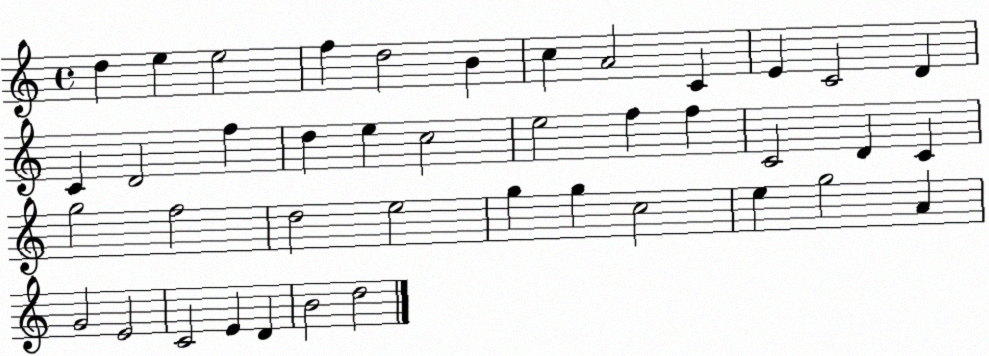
X:1
T:
M:C
L:1/8
K:C
d2 e2 e4 | f2 d4 B2 | c2 A4 C2 | E2 C4 D2 |
C2 D4 f2 | d2 e2 c4 | e4 f2 f2 | C4 D2 C2 |
g4 f4 | d4 e4 | g2 g2 c4 | e2 g4 A2 |
G4 E4 | C4 E2 D2 | B4 d4 |]